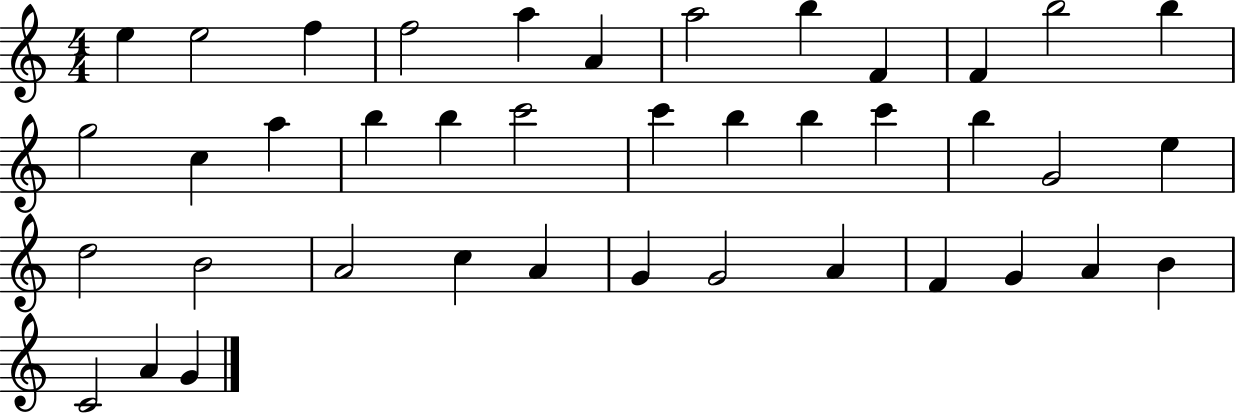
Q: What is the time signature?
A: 4/4